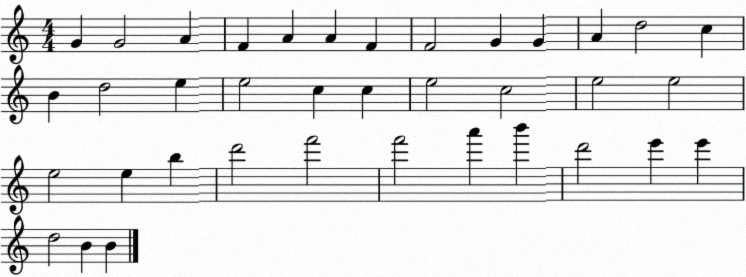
X:1
T:
M:4/4
L:1/8
K:C
G2 G4 A2 | F2 A2 A2 F2 | F4 G2 G2 | A2 d4 c2 |
B2 d4 e2 | e4 c2 c2 | e4 c4 | e4 e4 |
e4 e2 b2 | d'4 f'4 | f'4 a'2 b'2 | d'4 e'2 e'2 |
d4 B2 B2 |]